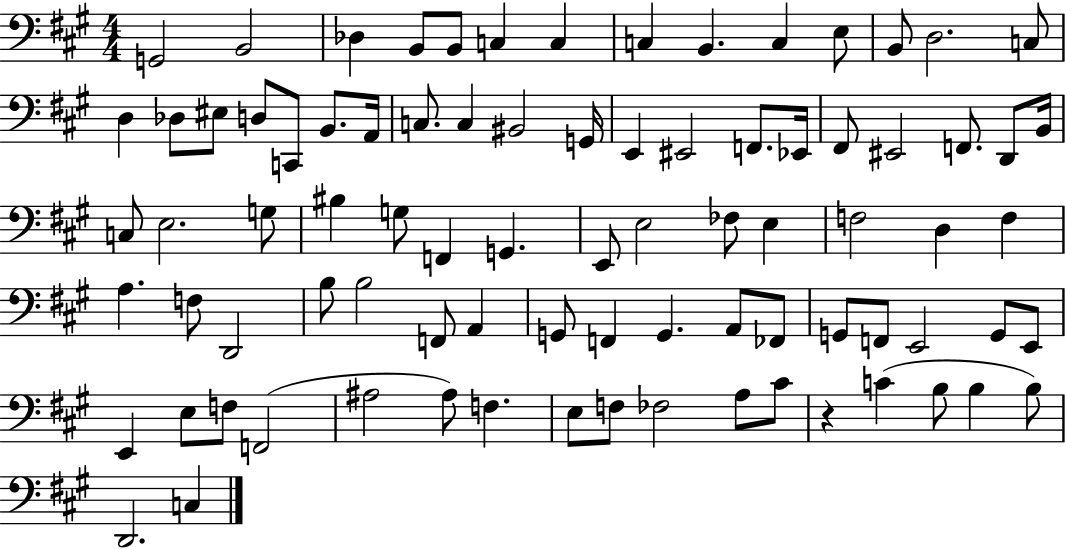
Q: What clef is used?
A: bass